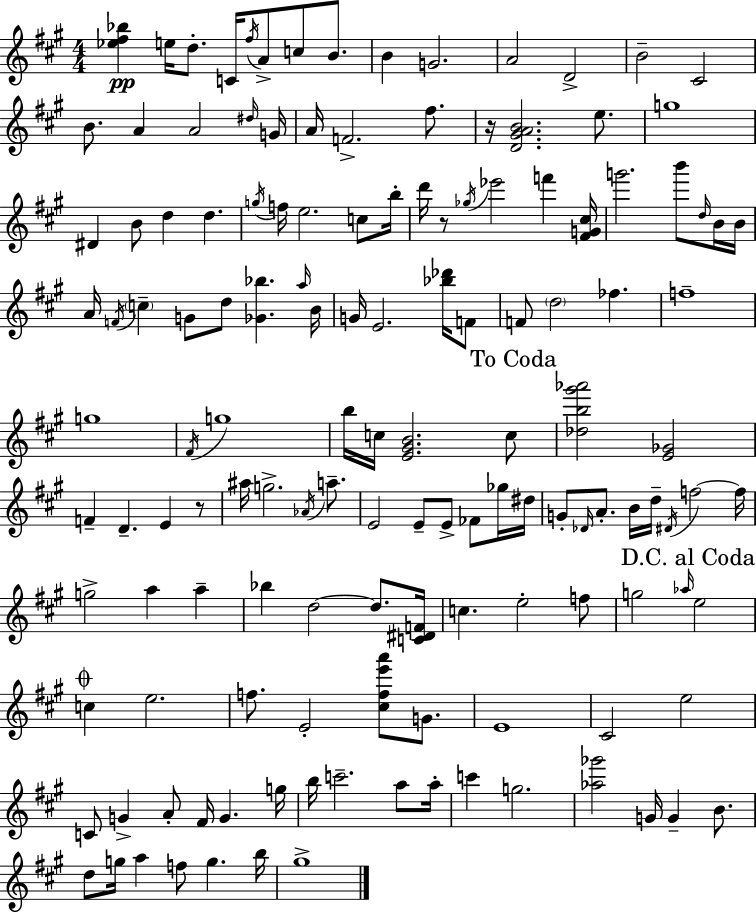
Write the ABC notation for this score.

X:1
T:
M:4/4
L:1/8
K:A
!pp![_ef_b]2 =e/2 .d3/2 =C/2 {/f/2} !accent!A =c =B3/2 | B2 =G6 | A4 !accent!D4 | !tenuto!B4 C4 |
B3/2 A2 A4 {^d/2} =G/2 | A/2 !accent!=F6 ^f3/2 | z/2 [DGAB]6 e3/2 | =g8 |
^D2 B =d2 =d3 | {/=g/2} =f/2 e6 =c .b/2 | d'/2 z {/_g/2} _e'4 =f'2 [^F=Gc]/2 | =g'6 b' {d/2} B/2 B/2 |
A/2 {/=F/2} !tenuto!=c2 =G d [_G_b]3 {a/2} =B/2 | =G/2 E6 [_b_d']/2 =F | =F d4 _f3 | !tenuto!=f8 |
=g8 | {/F/2} =g8 | b/2 =c/2 [EGB]6 =c "^To Coda"| [_dbg'_a']4 [E_G]4 |
!tenuto!=F2 !tenuto!D3 E2 z | ^a/2 !accent!=g6 {/_A/2} !tenuto!=a3/2 | E4 !tenuto!E !accent!E _F _g/2 ^d/2 | .=G {_D/2} .A3/2 B/2 !tenuto!=d/2 {/^D/2} =f4- =f/2 |
!accent!=g4 a2 !tenuto!a2 | _b2 d4- d3/2 [=C^D=F]/2 | =c3 .e4 =f | =g4 {_a/2} e4 "^D.C. al Coda"|
!coda!=c2 e6 | =f3/2 .E4 [c=fe'a'] =G3/2 | E8 | C4 e4 |
=C !accent!=G2 .A F/2 =G3 =g/2 | b/2 !tenuto!=c'6 a .a/2 | =c'2 =g6 | [_a_g']4 =G/2 !tenuto!=G2 B3/2 |
d =g/2 a2 =f =g3 b/2 | !accent!g8 |]